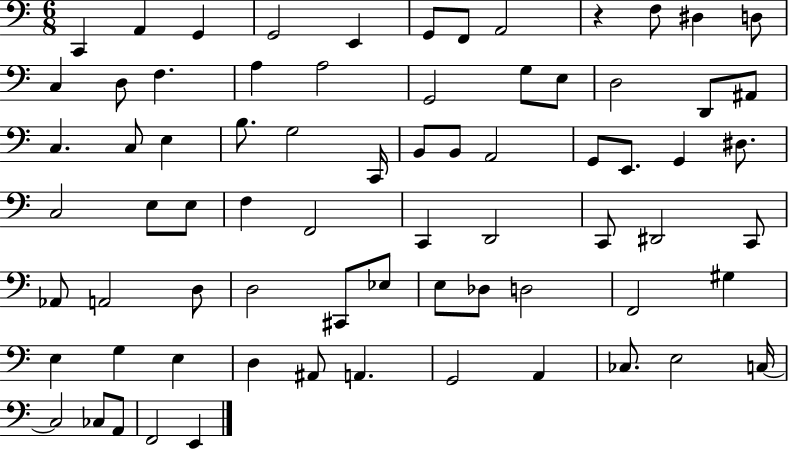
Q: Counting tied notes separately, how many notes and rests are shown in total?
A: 73